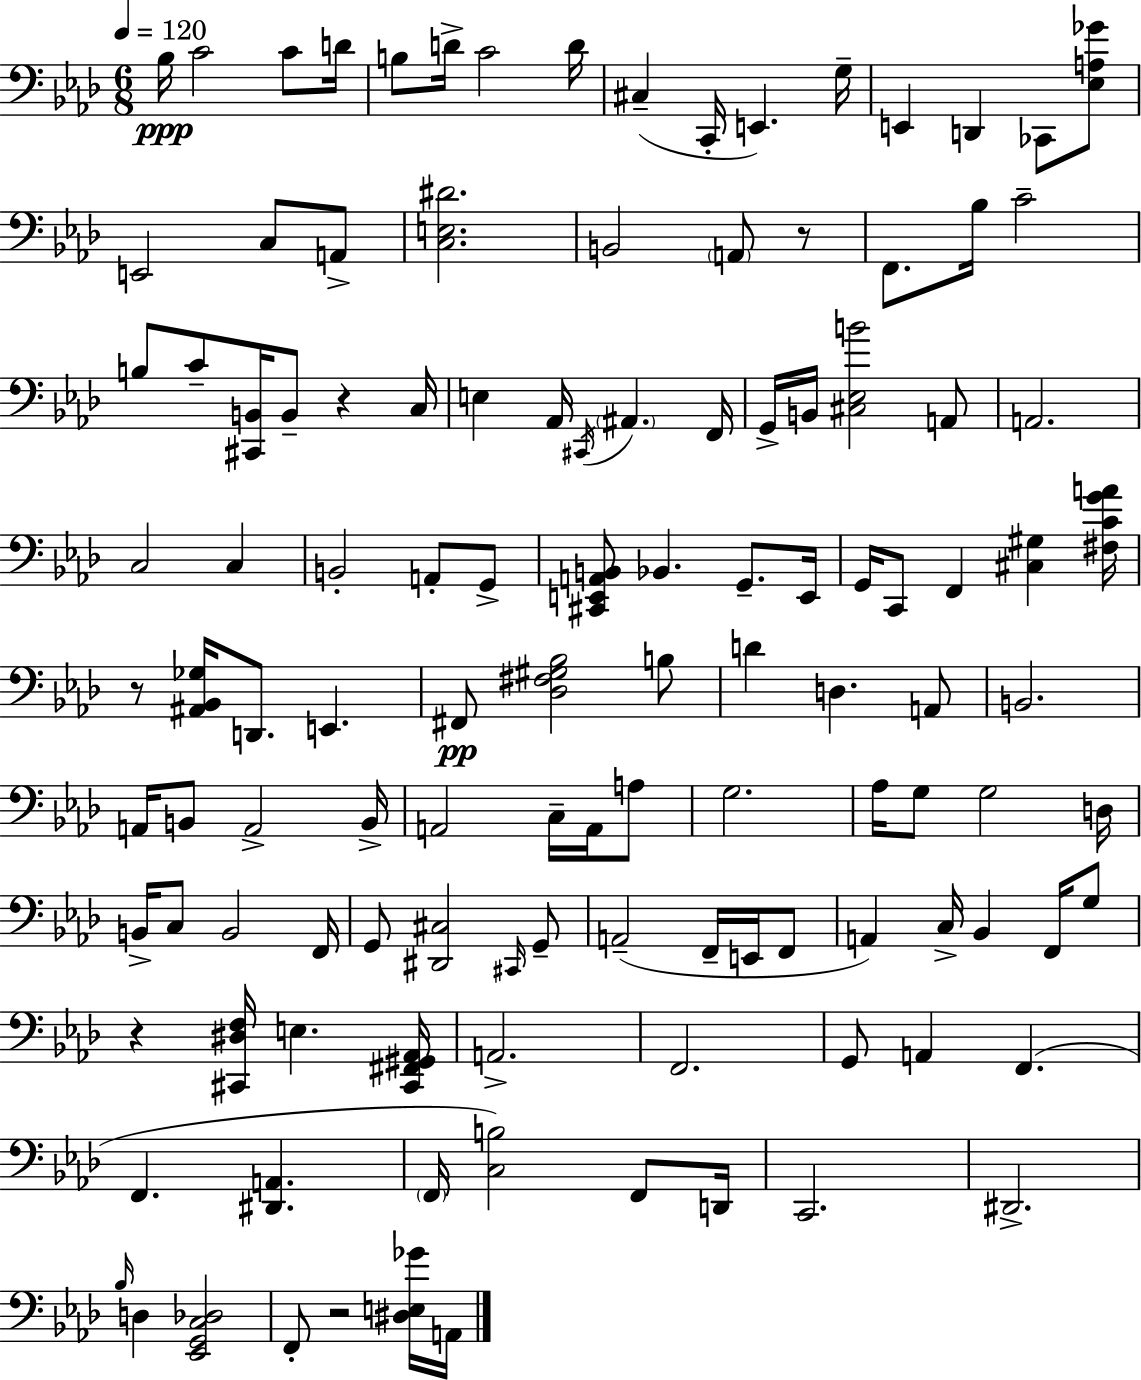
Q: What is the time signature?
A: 6/8